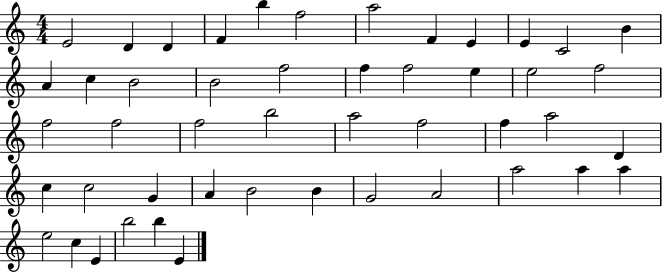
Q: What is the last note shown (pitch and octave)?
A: E4